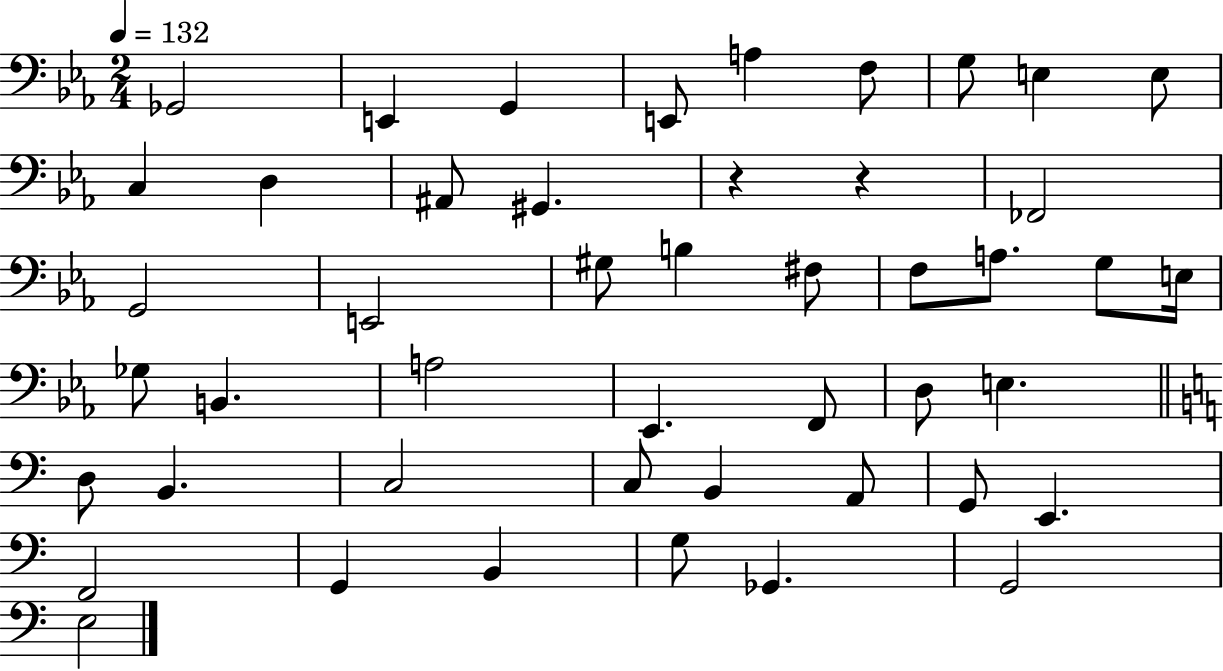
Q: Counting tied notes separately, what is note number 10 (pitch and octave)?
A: C3